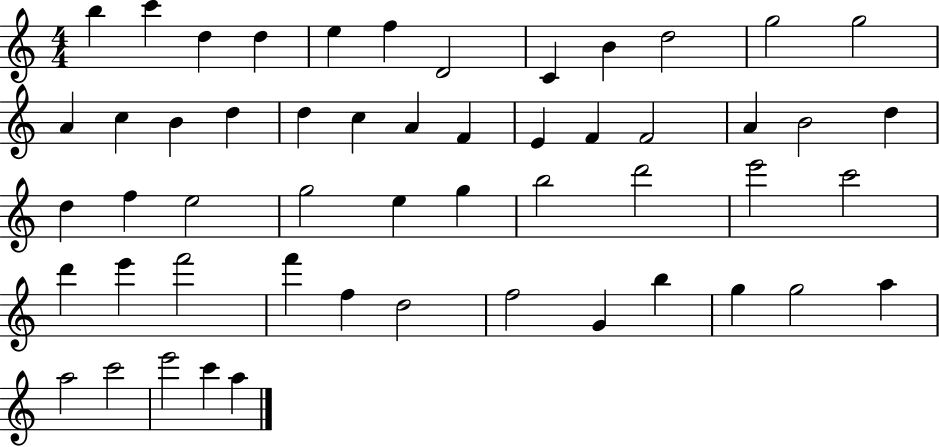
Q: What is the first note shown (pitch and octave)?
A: B5